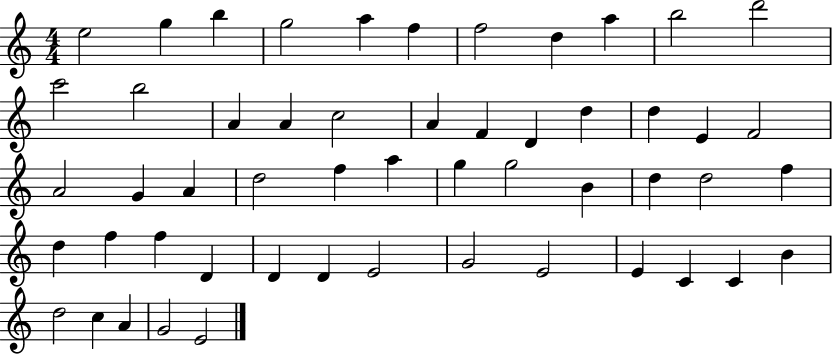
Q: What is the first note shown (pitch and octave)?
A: E5